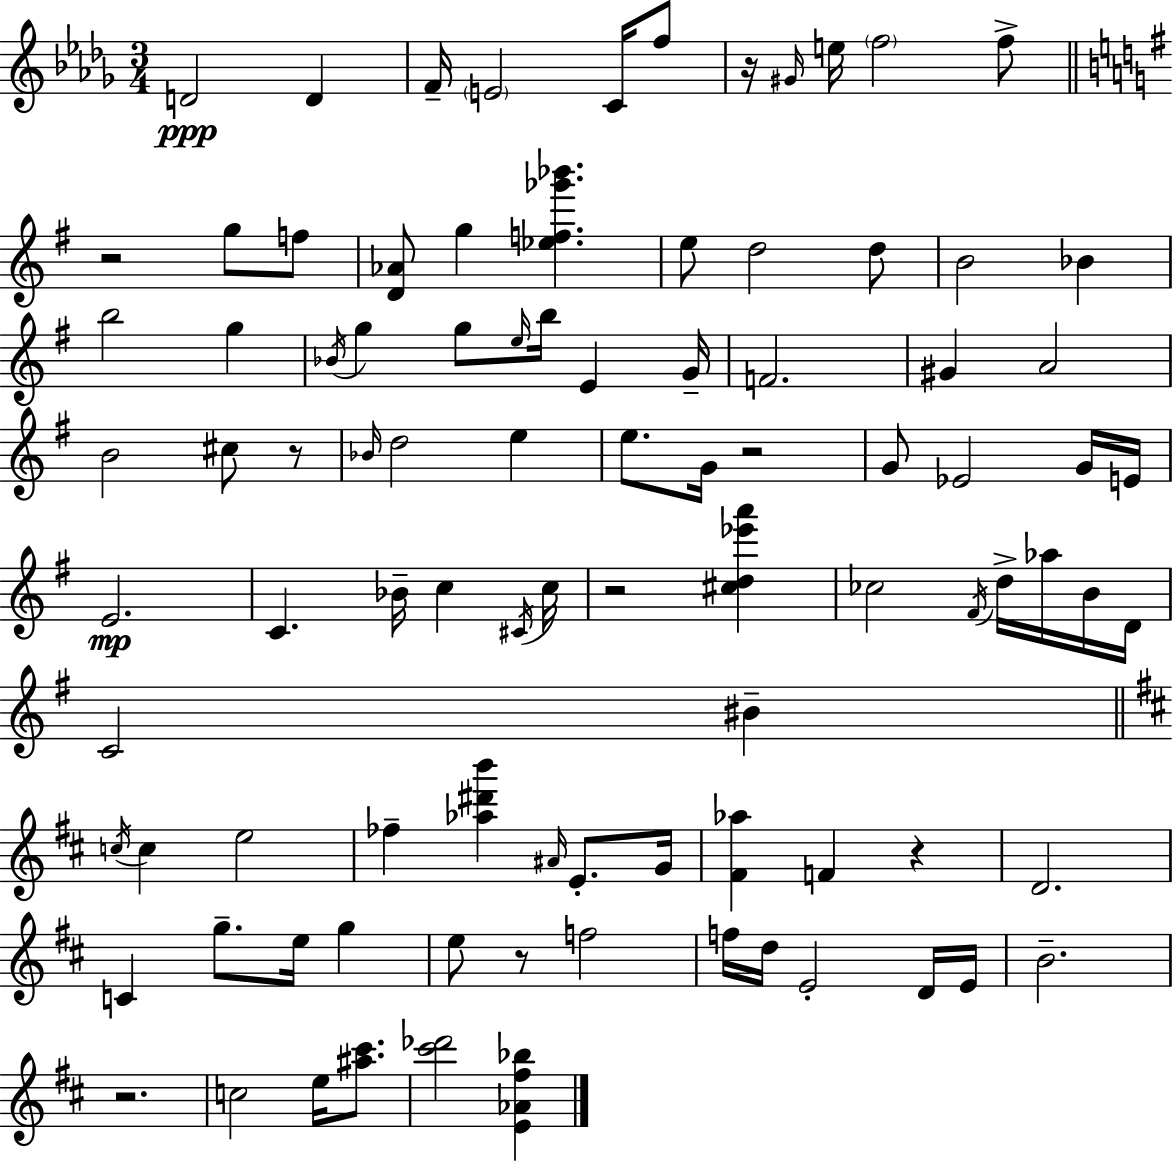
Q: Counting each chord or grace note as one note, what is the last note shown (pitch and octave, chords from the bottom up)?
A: [E4,Ab4,F#5,Bb5]